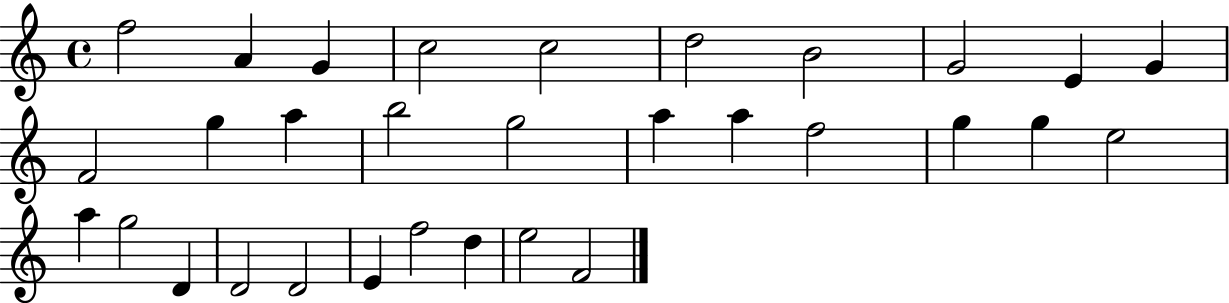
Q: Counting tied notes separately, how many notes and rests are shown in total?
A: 31